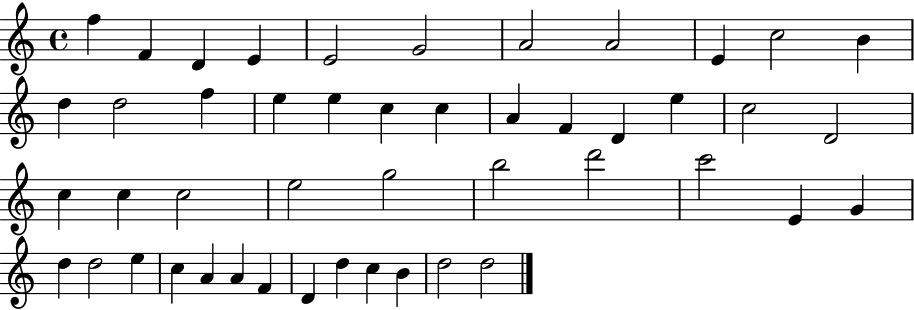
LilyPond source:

{
  \clef treble
  \time 4/4
  \defaultTimeSignature
  \key c \major
  f''4 f'4 d'4 e'4 | e'2 g'2 | a'2 a'2 | e'4 c''2 b'4 | \break d''4 d''2 f''4 | e''4 e''4 c''4 c''4 | a'4 f'4 d'4 e''4 | c''2 d'2 | \break c''4 c''4 c''2 | e''2 g''2 | b''2 d'''2 | c'''2 e'4 g'4 | \break d''4 d''2 e''4 | c''4 a'4 a'4 f'4 | d'4 d''4 c''4 b'4 | d''2 d''2 | \break \bar "|."
}